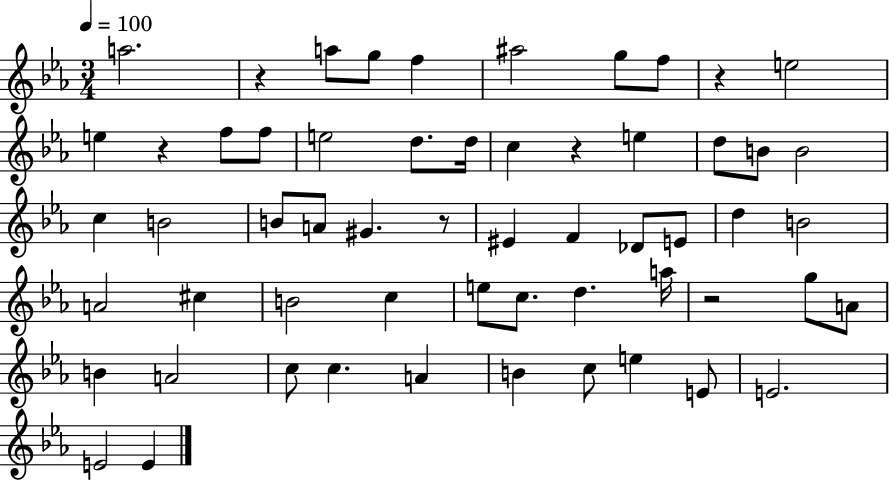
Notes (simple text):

A5/h. R/q A5/e G5/e F5/q A#5/h G5/e F5/e R/q E5/h E5/q R/q F5/e F5/e E5/h D5/e. D5/s C5/q R/q E5/q D5/e B4/e B4/h C5/q B4/h B4/e A4/e G#4/q. R/e E#4/q F4/q Db4/e E4/e D5/q B4/h A4/h C#5/q B4/h C5/q E5/e C5/e. D5/q. A5/s R/h G5/e A4/e B4/q A4/h C5/e C5/q. A4/q B4/q C5/e E5/q E4/e E4/h. E4/h E4/q